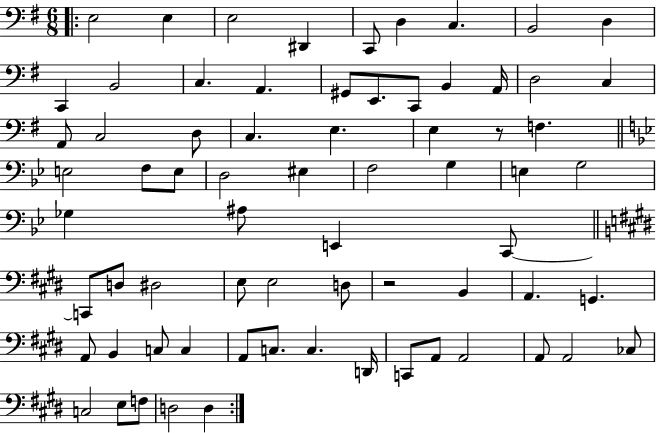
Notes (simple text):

E3/h E3/q E3/h D#2/q C2/e D3/q C3/q. B2/h D3/q C2/q B2/h C3/q. A2/q. G#2/e E2/e. C2/e B2/q A2/s D3/h C3/q A2/e C3/h D3/e C3/q. E3/q. E3/q R/e F3/q. E3/h F3/e E3/e D3/h E#3/q F3/h G3/q E3/q G3/h Gb3/q A#3/e E2/q C2/e C2/e D3/e D#3/h E3/e E3/h D3/e R/h B2/q A2/q. G2/q. A2/e B2/q C3/e C3/q A2/e C3/e. C3/q. D2/s C2/e A2/e A2/h A2/e A2/h Cb3/e C3/h E3/e F3/e D3/h D3/q